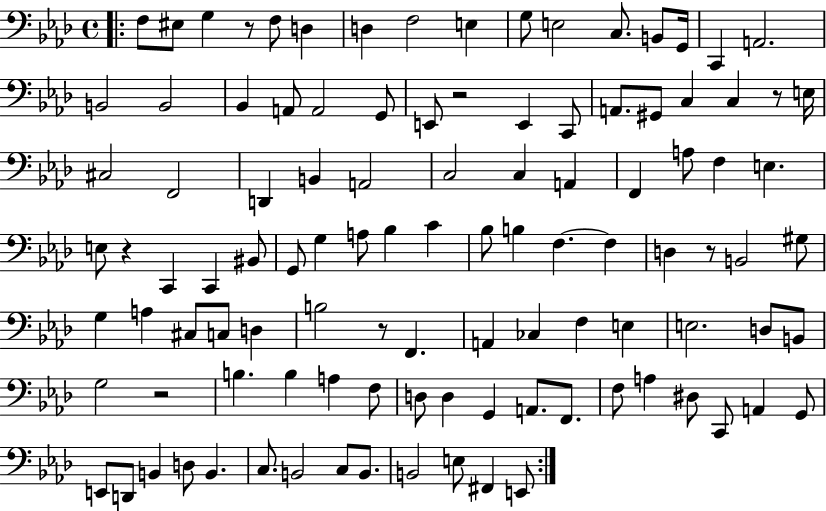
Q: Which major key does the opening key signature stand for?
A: Ab major